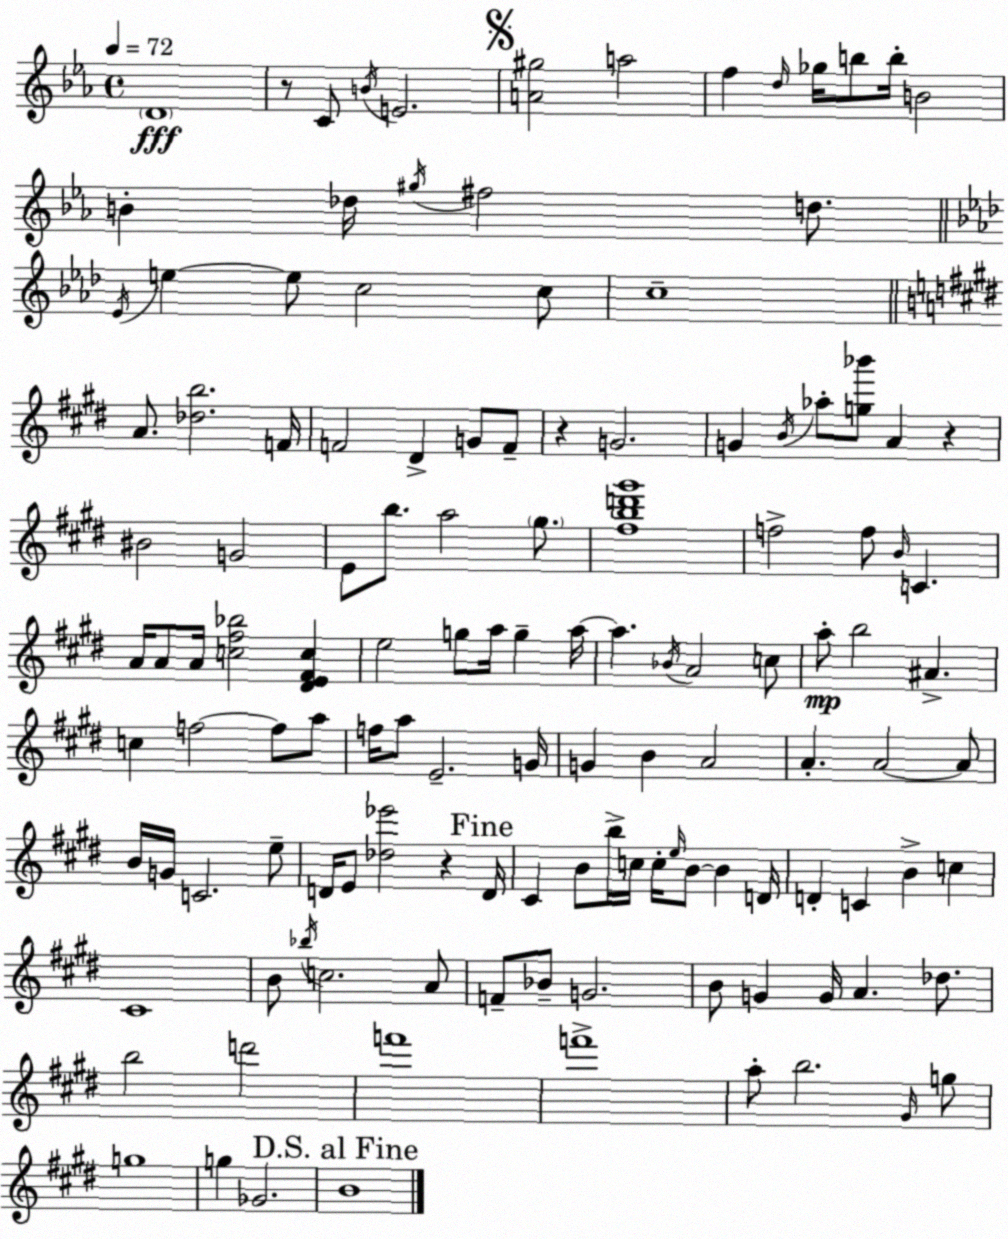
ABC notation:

X:1
T:
M:C
L:1/8
Q:1/4=72
K:Cm
!fff!D8 | z C {/=B/2} =E6 !segno!| [=A^g]4 =a4 | f2 {d/2} _g/2 =b .=b/2 =B4 |
.=B2 _d/2 {/^g/2} ^f4 =d3/2 ||
K:Ab
{/E/2} =e2- =e c4 c | !tenuto!c8 ||
K:E
A3/2 [_db]6 =F/2 | =F4 !accent!D2 =G !tenuto!=F | z2 =G6 | =G2 {/B/2} ._a [=g_b'] =A2 z2 |
^B4 =G4 | E b3/2 a4 g3/2 | [fb=d'g']8 | !accent!=f4 =f {B/2} =C3 |
A/2 A A/2 [=cf_b]4 [DEF=c]2 | e4 =g a/2 !tenuto!=g2 a/2- | a3 {/_B/2} A4 =c | !mp!.a b4 !accent!^A3 |
=c2 =f4- =f a | =f/2 a !tenuto!E6 =G/2 | =G2 B2 A4 | .A3 A4- A |
B/2 =G/2 =C6 !tenuto!e | =D/2 E [_d_e']4 z2 =D/2 "^Fine"| C2 B !accent!b/2 =c/2 .=c/2 {e/2} B- B2 =D/2 | .=D2 =C2 !accent!B2 =c2 |
C8 | B {/_b/2} =c6 A | !tenuto!=F !tenuto!_B =G6 | B =G2 =G/2 A3 _d3/2 |
b4 =d'4 | =f'8 | !accent!=f'8 | .a b6 {G/2} =g |
=g8 | =g2 _G6 | B8 "^D.S. al Fine"|]